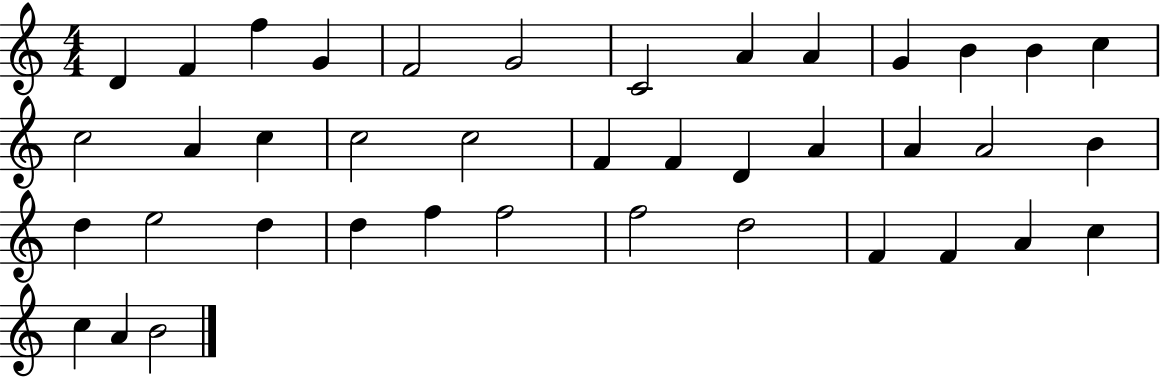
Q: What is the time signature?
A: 4/4